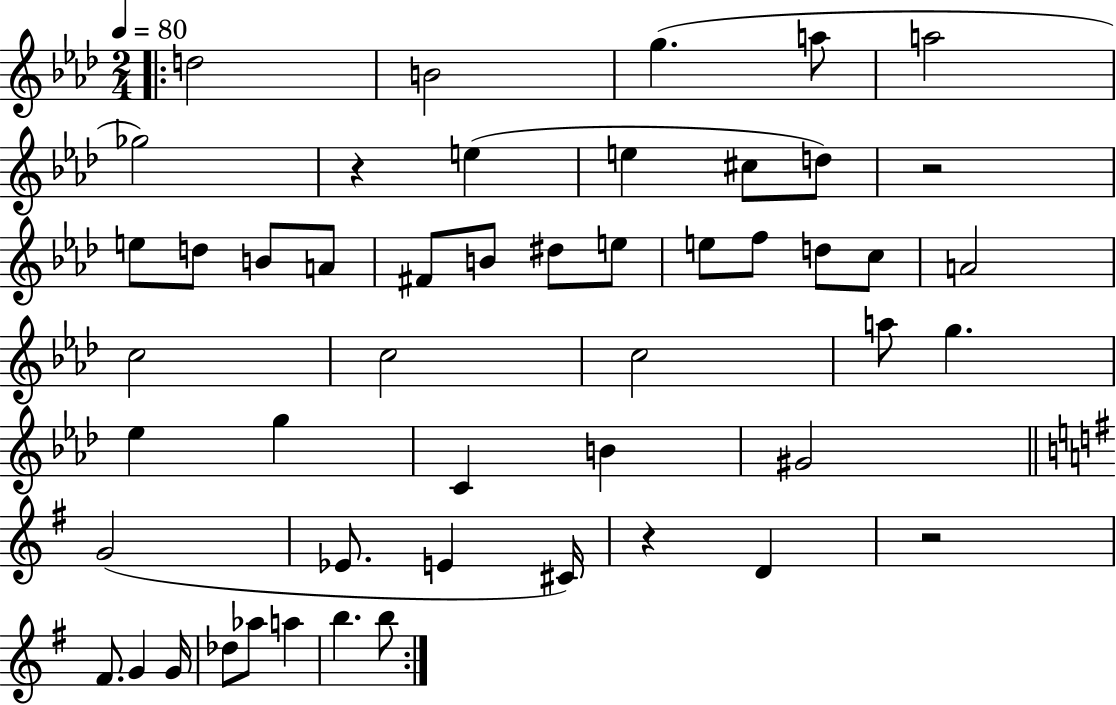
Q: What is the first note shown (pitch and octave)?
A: D5